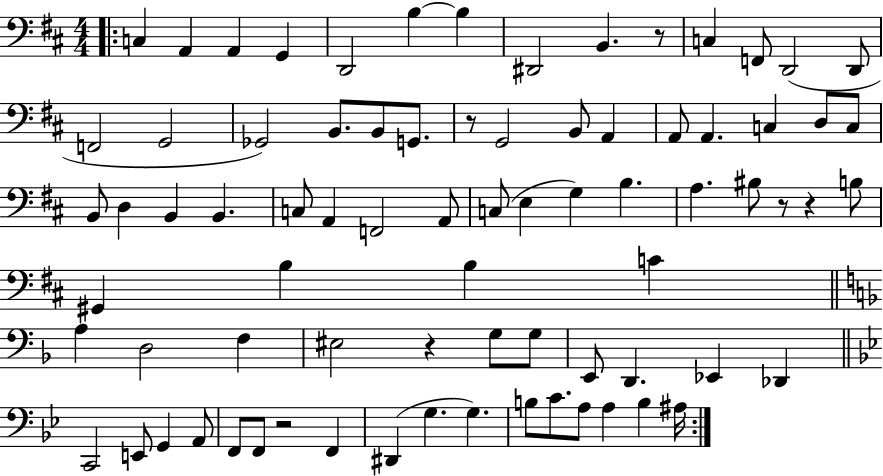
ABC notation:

X:1
T:
M:4/4
L:1/8
K:D clef=bass
|: =C,2 A,,2 A,,2 G,,2 | D,,4 B,2- B,2 | ^D,,4 B,,3 z | =C,2 =F,, (D,,4 D,, |
=F,,4 G,,4 | _G,,4) B,,3/2 B,, =G,,3/2 | z G,,4 B,, A,,2 | A,, A,,3 =C,2 D, =C, |
B,, D,2 B,,2 B,,3 | =C, A,,2 =F,,4 A,, | (=C, E,2 G,2) B,3 | A,3 ^B, z z2 =B, |
^G,,2 B,2 B,2 =C2 ||
K:F clef=bass
A,2 D,4 F,2 | ^E,4 z2 G, G, | E,, D,,3 _E,,2 _D,,2 ||
K:Gm clef=bass
C,,4 =E,, G,,2 A,, | F,, F,, z4 F,,2 | (^D,,2 G,3 G,3) | =B, C3/2 A, A,2 =B,2 ^A,/2 :|